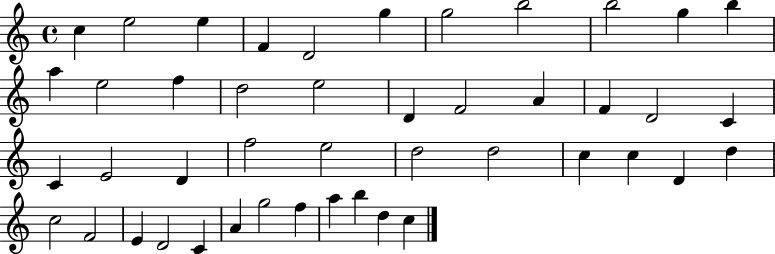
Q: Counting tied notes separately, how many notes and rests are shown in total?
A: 45